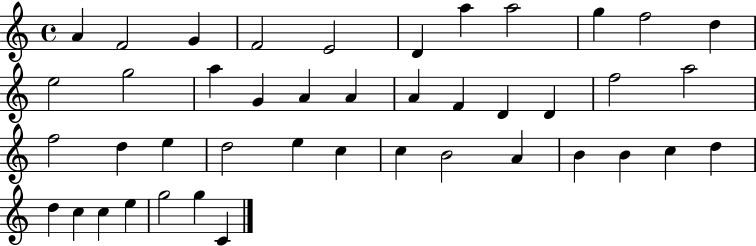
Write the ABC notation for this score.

X:1
T:
M:C
L:1/8
K:C
A2 F4 G2 | F4 E4 | D2 a2 a4 | g2 f4 d2 |
e4 g4 | a2 G2 A2 A2 | A2 F2 D2 D2 | f4 a4 |
f4 d2 e2 | d4 e2 c2 | c2 B4 A2 | B2 B2 c2 d2 |
d2 c2 c2 e2 | g4 g2 C2 |]